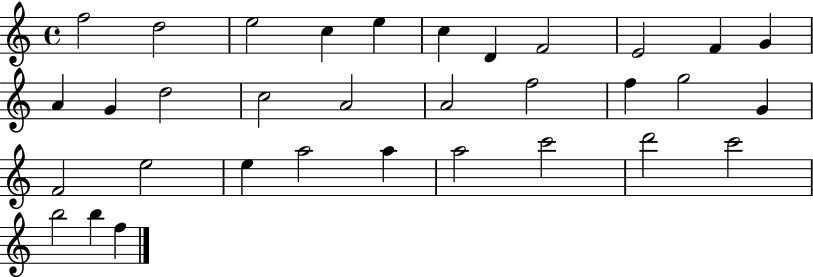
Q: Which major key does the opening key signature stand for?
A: C major